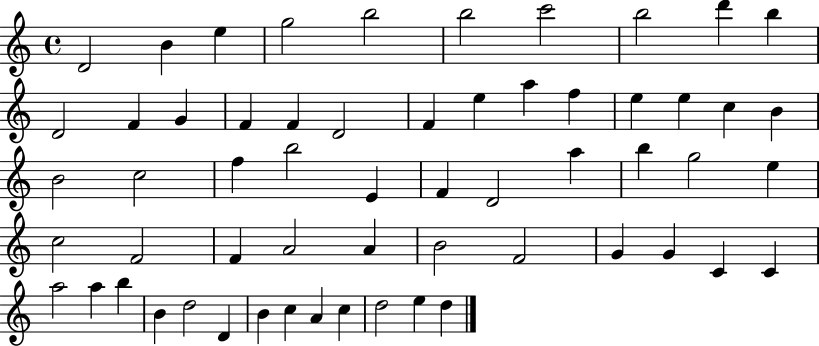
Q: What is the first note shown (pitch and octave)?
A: D4